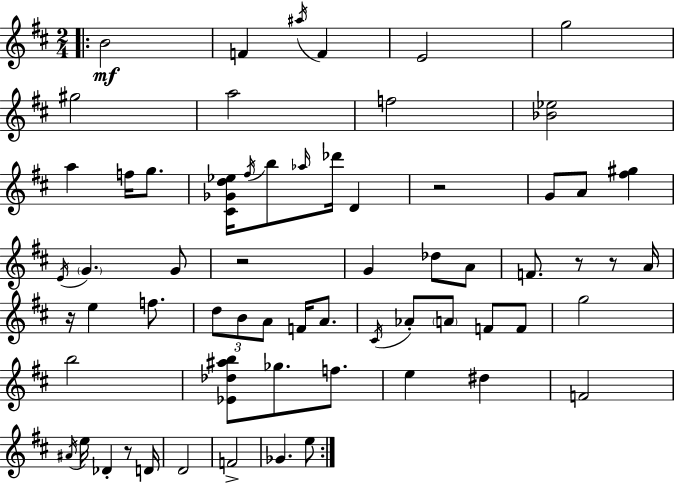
{
  \clef treble
  \numericTimeSignature
  \time 2/4
  \key d \major
  \repeat volta 2 { \bar ".|:" b'2\mf | f'4 \acciaccatura { ais''16 } f'4 | e'2 | g''2 | \break gis''2 | a''2 | f''2 | <bes' ees''>2 | \break a''4 f''16 g''8. | <cis' ges' d'' ees''>16 \acciaccatura { fis''16 } b''8 \grace { aes''16 } des'''16 d'4 | r2 | g'8 a'8 <fis'' gis''>4 | \break \acciaccatura { e'16 } \parenthesize g'4. g'8 | r2 | g'4 des''8 a'8 | f'8. r8 r8 a'16 | \break r16 e''4 f''8. | \tuplet 3/2 { d''8 b'8 a'8 } f'16 a'8. | \acciaccatura { cis'16 } aes'8-. \parenthesize a'8 f'8 f'8 | g''2 | \break b''2 | <ees' des'' ais'' b''>8 ges''8. f''8. | e''4 dis''4 | f'2 | \break \acciaccatura { ais'16 } e''16 des'4-. r8 d'16 | d'2 | f'2-> | ges'4. e''8 | \break }
}